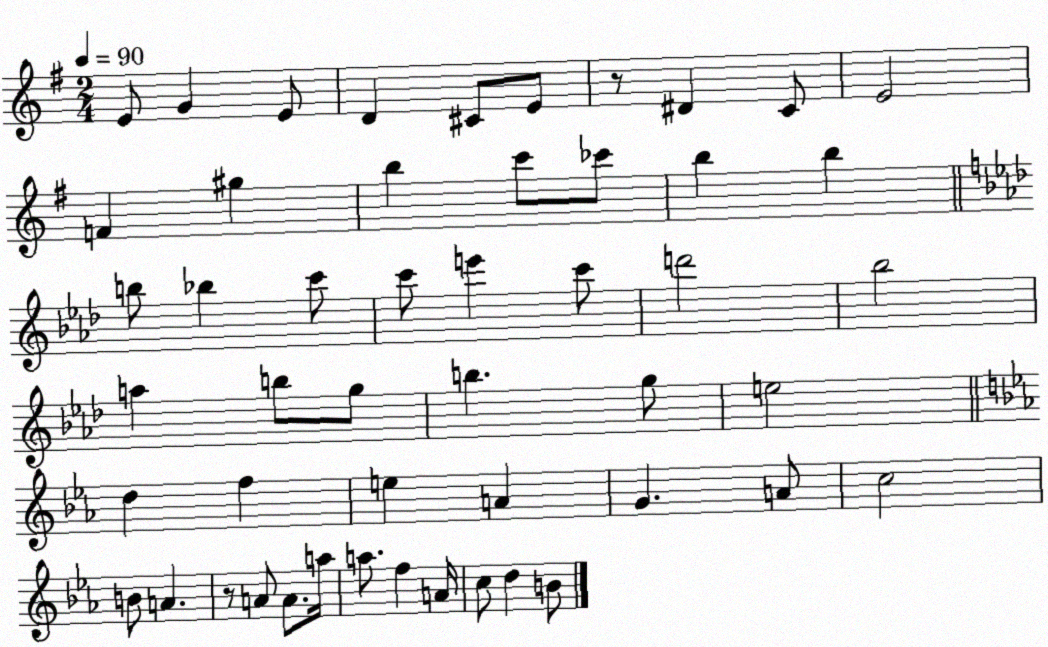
X:1
T:
M:2/4
L:1/8
Q:1/4=90
K:G
E G2 E | D2 ^C E | z ^D2 C | E4 |
=F2 ^g2 | b2 c' _c' | b2 b2 ||
K:Ab
=b _b2 c' | c' =e'2 c' | =d'4 | b4 |
=a2 =b g | =b3 g | =e4 ||
K:Eb
d2 f2 | =e2 =A2 | G3 =A | c4 |
=B =A3 | z =A =A3/2 =a/2 | =a3/2 f2 =A/2 | c d2 =B |]